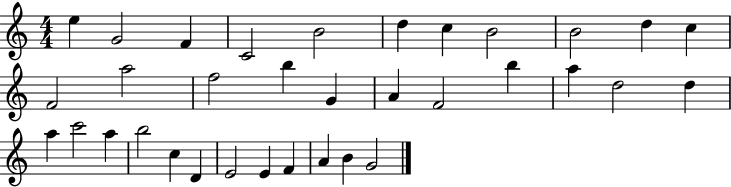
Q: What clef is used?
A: treble